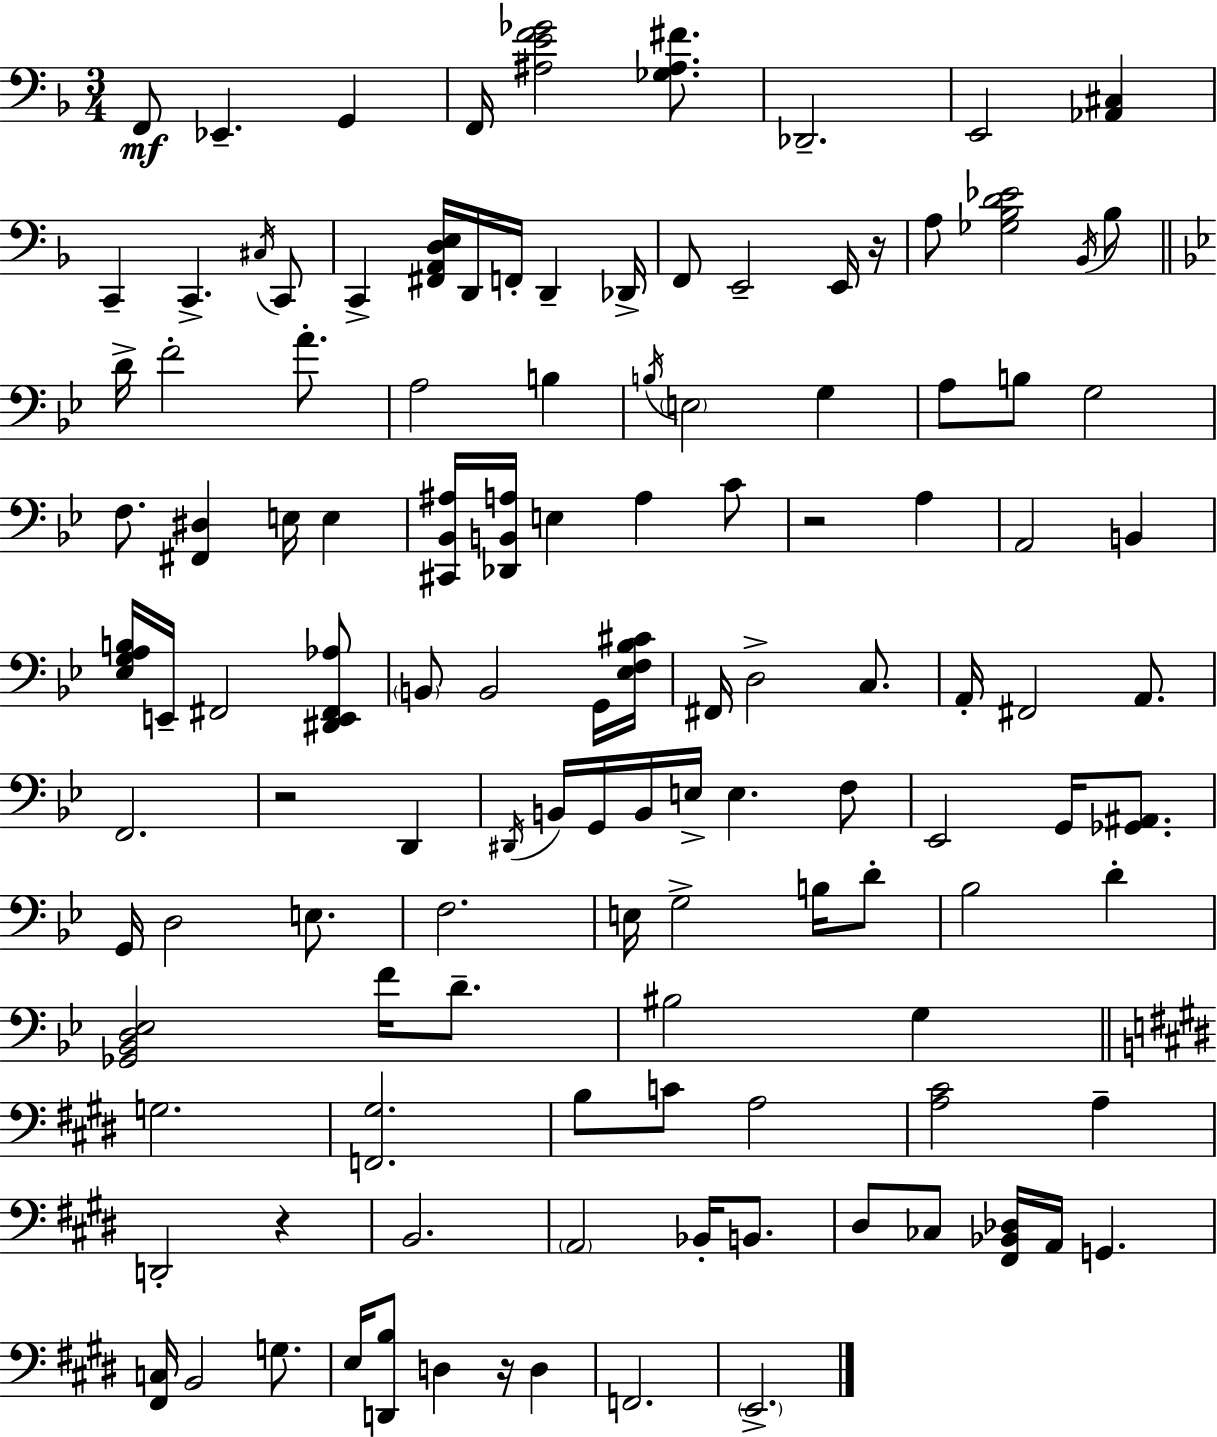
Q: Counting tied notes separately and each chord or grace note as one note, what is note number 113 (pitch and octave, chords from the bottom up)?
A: D3